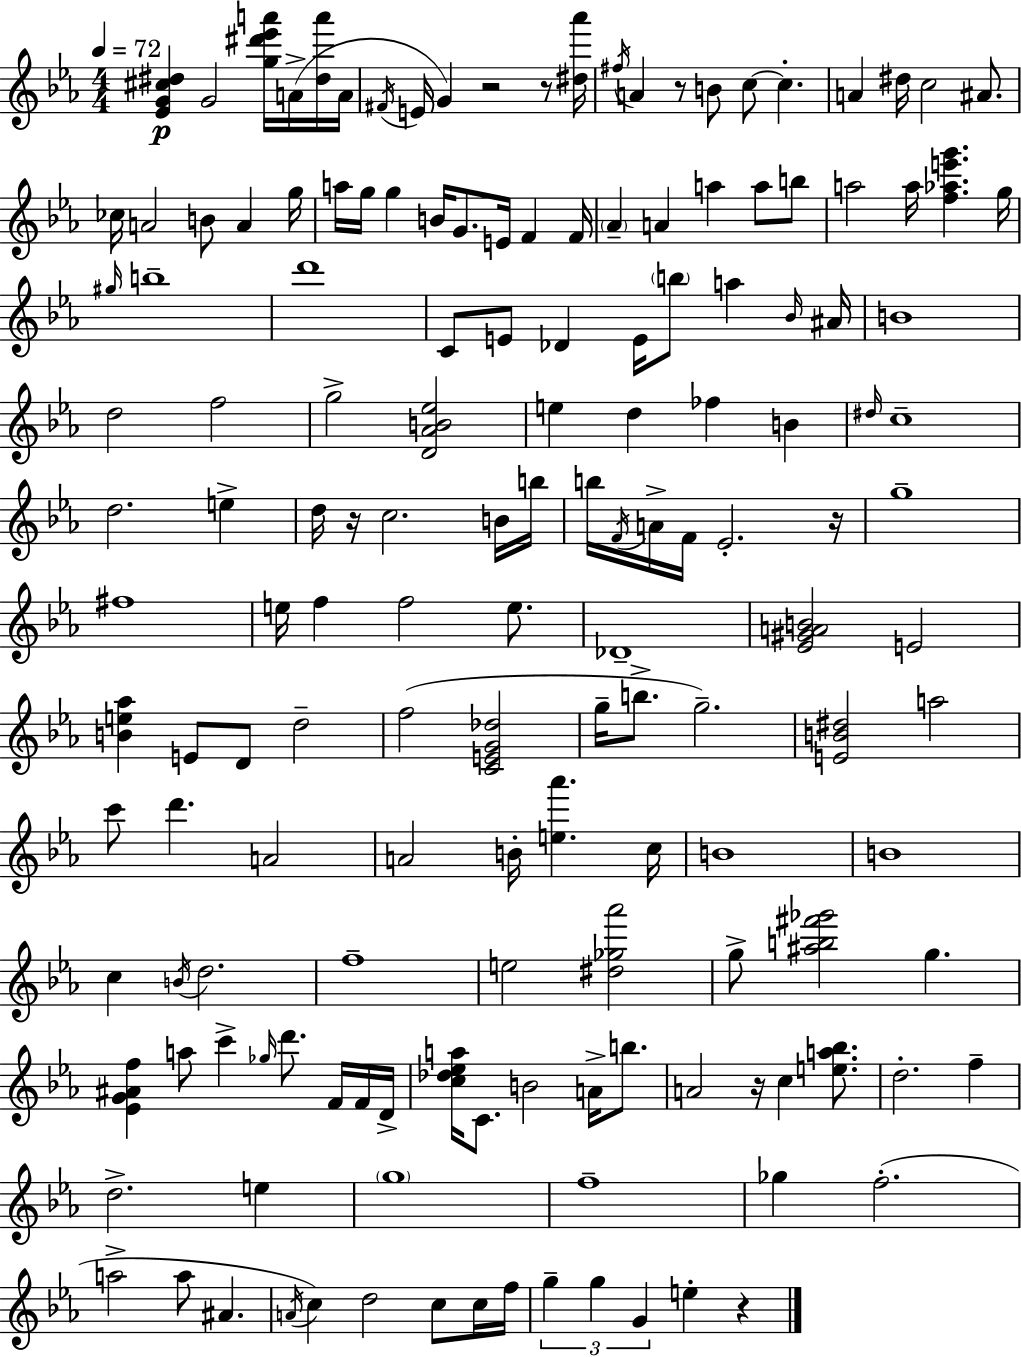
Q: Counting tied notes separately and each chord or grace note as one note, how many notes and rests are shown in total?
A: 156